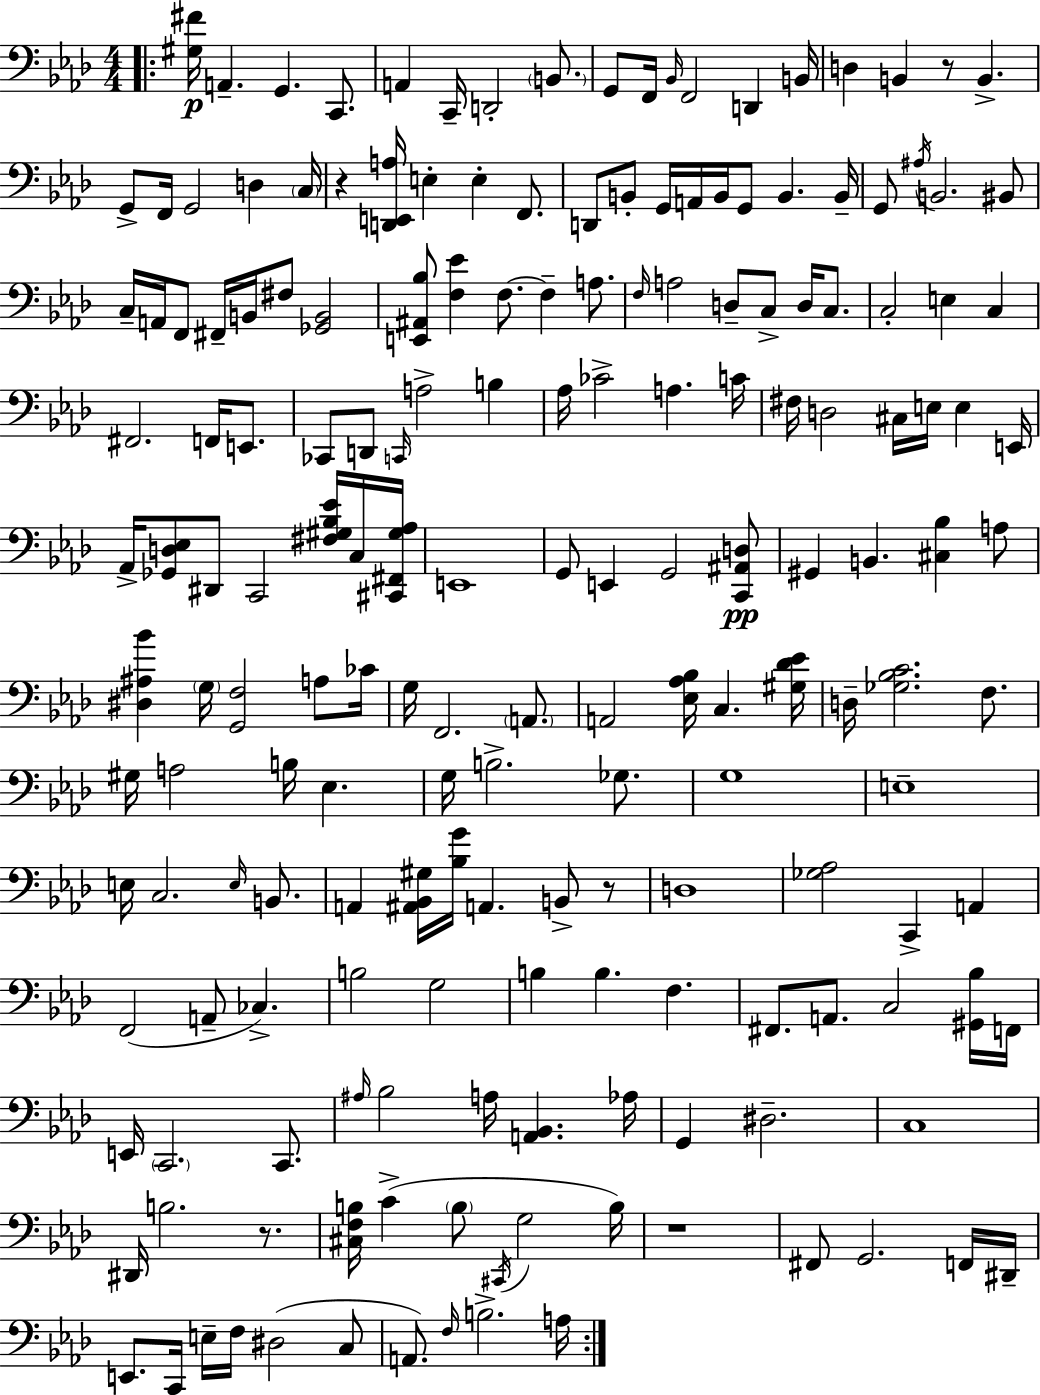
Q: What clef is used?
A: bass